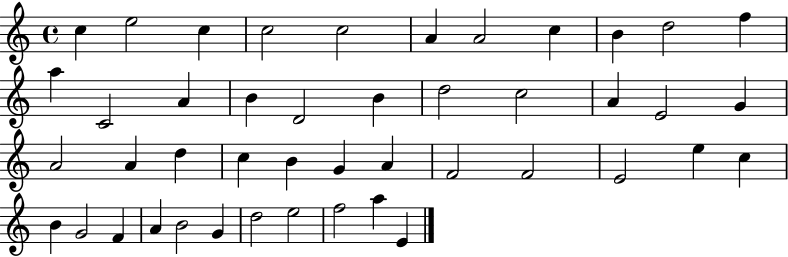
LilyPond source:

{
  \clef treble
  \time 4/4
  \defaultTimeSignature
  \key c \major
  c''4 e''2 c''4 | c''2 c''2 | a'4 a'2 c''4 | b'4 d''2 f''4 | \break a''4 c'2 a'4 | b'4 d'2 b'4 | d''2 c''2 | a'4 e'2 g'4 | \break a'2 a'4 d''4 | c''4 b'4 g'4 a'4 | f'2 f'2 | e'2 e''4 c''4 | \break b'4 g'2 f'4 | a'4 b'2 g'4 | d''2 e''2 | f''2 a''4 e'4 | \break \bar "|."
}